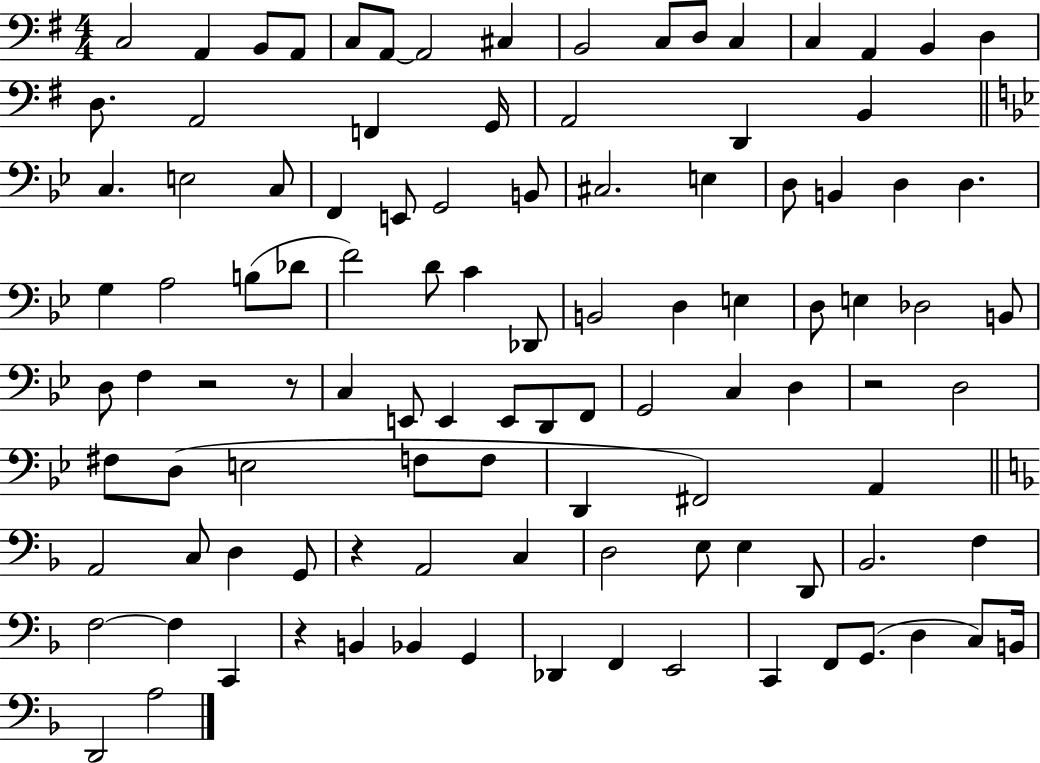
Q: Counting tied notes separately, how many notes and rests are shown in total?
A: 105